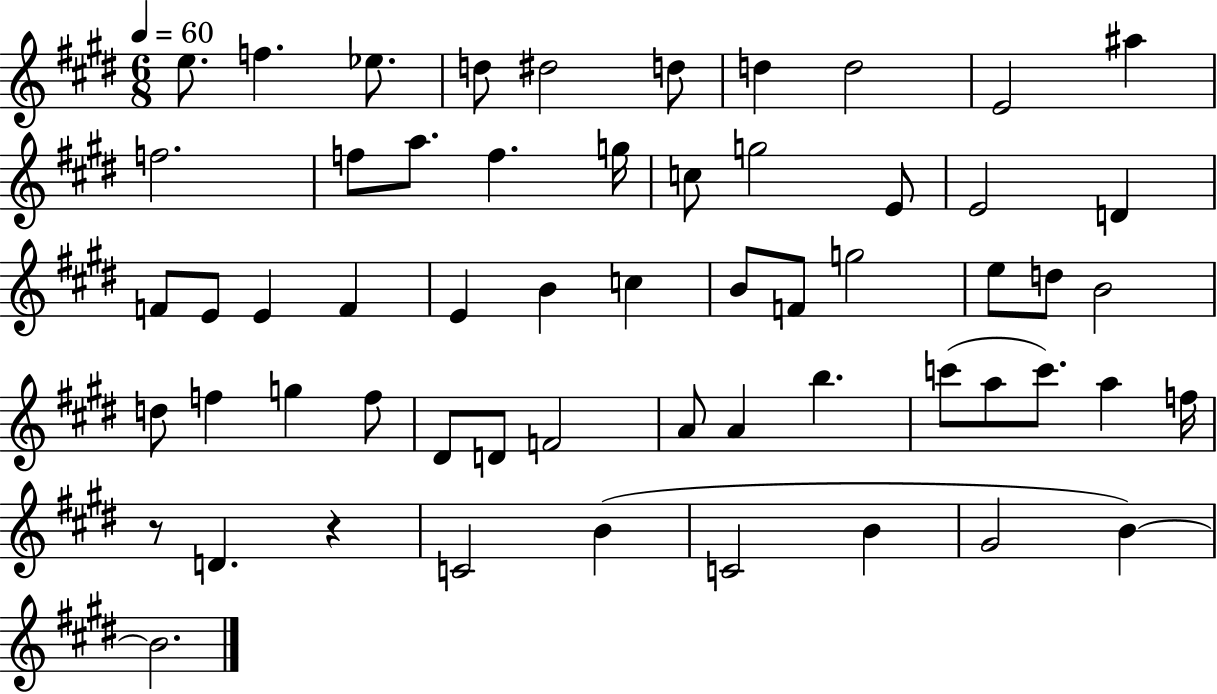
{
  \clef treble
  \numericTimeSignature
  \time 6/8
  \key e \major
  \tempo 4 = 60
  e''8. f''4. ees''8. | d''8 dis''2 d''8 | d''4 d''2 | e'2 ais''4 | \break f''2. | f''8 a''8. f''4. g''16 | c''8 g''2 e'8 | e'2 d'4 | \break f'8 e'8 e'4 f'4 | e'4 b'4 c''4 | b'8 f'8 g''2 | e''8 d''8 b'2 | \break d''8 f''4 g''4 f''8 | dis'8 d'8 f'2 | a'8 a'4 b''4. | c'''8( a''8 c'''8.) a''4 f''16 | \break r8 d'4. r4 | c'2 b'4( | c'2 b'4 | gis'2 b'4~) | \break b'2. | \bar "|."
}